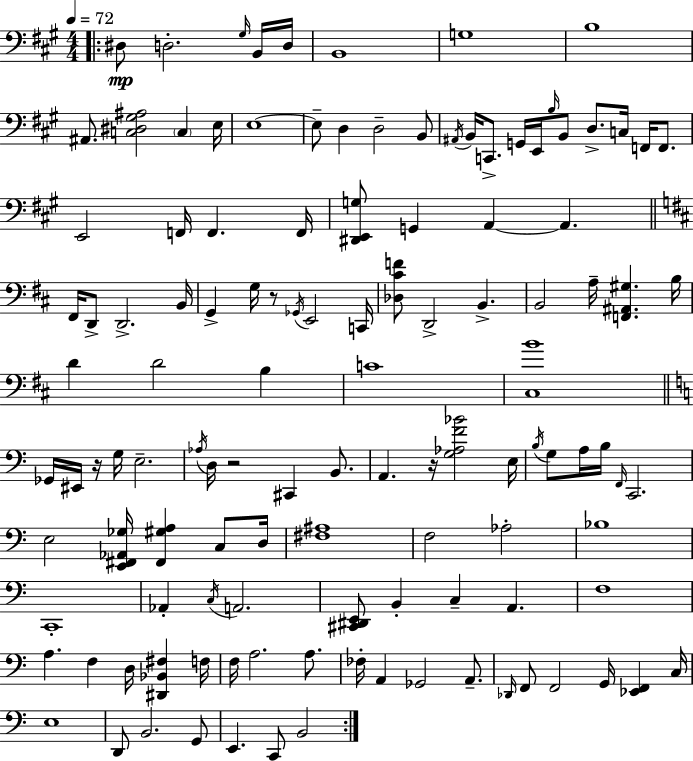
D#3/e D3/h. {G#3/s} B2/s D3/s B2/w G3/w B3/w A#2/e. [C3,D#3,G#3,A#3]/h C3/q E3/s E3/w E3/e D3/q D3/h B2/e {A#2/s} B2/s C2/e. G2/s E2/s {B3/s} B2/e D3/e. C3/s F2/s F2/e. E2/h F2/s F2/q. F2/s [D#2,E2,G3]/e G2/q A2/q A2/q. F#2/s D2/e D2/h. B2/s G2/q G3/s R/e {Gb2/s} E2/h C2/s [Db3,C#4,F4]/e D2/h B2/q. B2/h A3/s [F2,A#2,G#3]/q. B3/s D4/q D4/h B3/q C4/w [C#3,B4]/w Gb2/s E#2/s R/s G3/s E3/h. {Ab3/s} D3/s R/h C#2/q B2/e. A2/q. R/s [G3,Ab3,F4,Bb4]/h E3/s {B3/s} G3/e A3/s B3/s {F2/s} C2/h. E3/h [E2,F#2,Ab2,Gb3]/s [F#2,G#3,A3]/q C3/e D3/s [F#3,A#3]/w F3/h Ab3/h Bb3/w C2/w Ab2/q {C3/s} A2/h. [C#2,D#2,E2]/e B2/q C3/q A2/q. F3/w A3/q. F3/q D3/s [D#2,Bb2,F#3]/q F3/s F3/s A3/h. A3/e. Fb3/s A2/q Gb2/h A2/e. {Db2/s} F2/e F2/h G2/s [Eb2,F2]/q C3/s E3/w D2/e B2/h. G2/e E2/q. C2/e B2/h